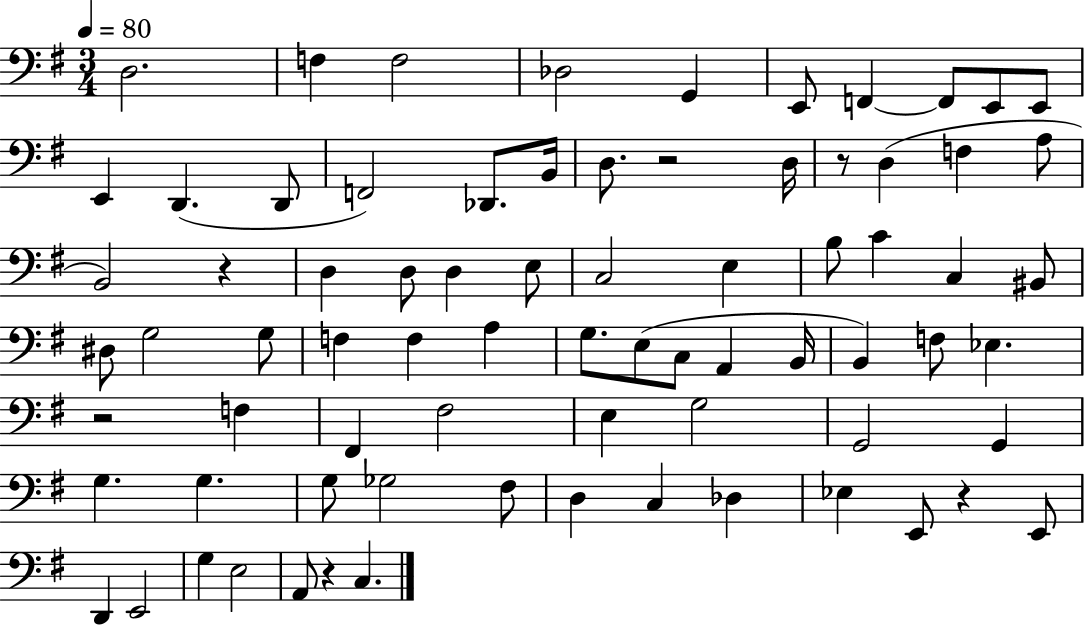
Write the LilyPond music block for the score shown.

{
  \clef bass
  \numericTimeSignature
  \time 3/4
  \key g \major
  \tempo 4 = 80
  d2. | f4 f2 | des2 g,4 | e,8 f,4~ f,8 e,8 e,8 | \break e,4 d,4.( d,8 | f,2) des,8. b,16 | d8. r2 d16 | r8 d4( f4 a8 | \break b,2) r4 | d4 d8 d4 e8 | c2 e4 | b8 c'4 c4 bis,8 | \break dis8 g2 g8 | f4 f4 a4 | g8. e8( c8 a,4 b,16 | b,4) f8 ees4. | \break r2 f4 | fis,4 fis2 | e4 g2 | g,2 g,4 | \break g4. g4. | g8 ges2 fis8 | d4 c4 des4 | ees4 e,8 r4 e,8 | \break d,4 e,2 | g4 e2 | a,8 r4 c4. | \bar "|."
}